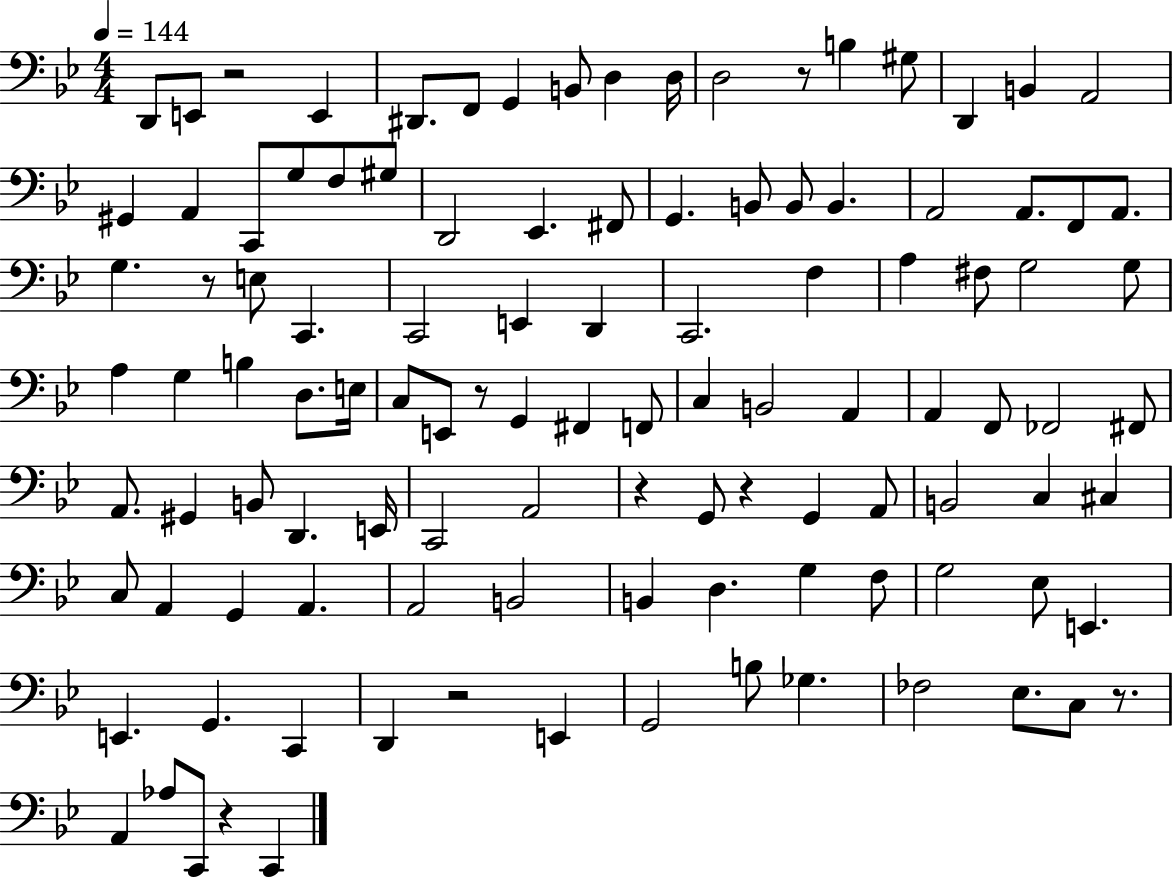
D2/e E2/e R/h E2/q D#2/e. F2/e G2/q B2/e D3/q D3/s D3/h R/e B3/q G#3/e D2/q B2/q A2/h G#2/q A2/q C2/e G3/e F3/e G#3/e D2/h Eb2/q. F#2/e G2/q. B2/e B2/e B2/q. A2/h A2/e. F2/e A2/e. G3/q. R/e E3/e C2/q. C2/h E2/q D2/q C2/h. F3/q A3/q F#3/e G3/h G3/e A3/q G3/q B3/q D3/e. E3/s C3/e E2/e R/e G2/q F#2/q F2/e C3/q B2/h A2/q A2/q F2/e Fb2/h F#2/e A2/e. G#2/q B2/e D2/q. E2/s C2/h A2/h R/q G2/e R/q G2/q A2/e B2/h C3/q C#3/q C3/e A2/q G2/q A2/q. A2/h B2/h B2/q D3/q. G3/q F3/e G3/h Eb3/e E2/q. E2/q. G2/q. C2/q D2/q R/h E2/q G2/h B3/e Gb3/q. Fb3/h Eb3/e. C3/e R/e. A2/q Ab3/e C2/e R/q C2/q